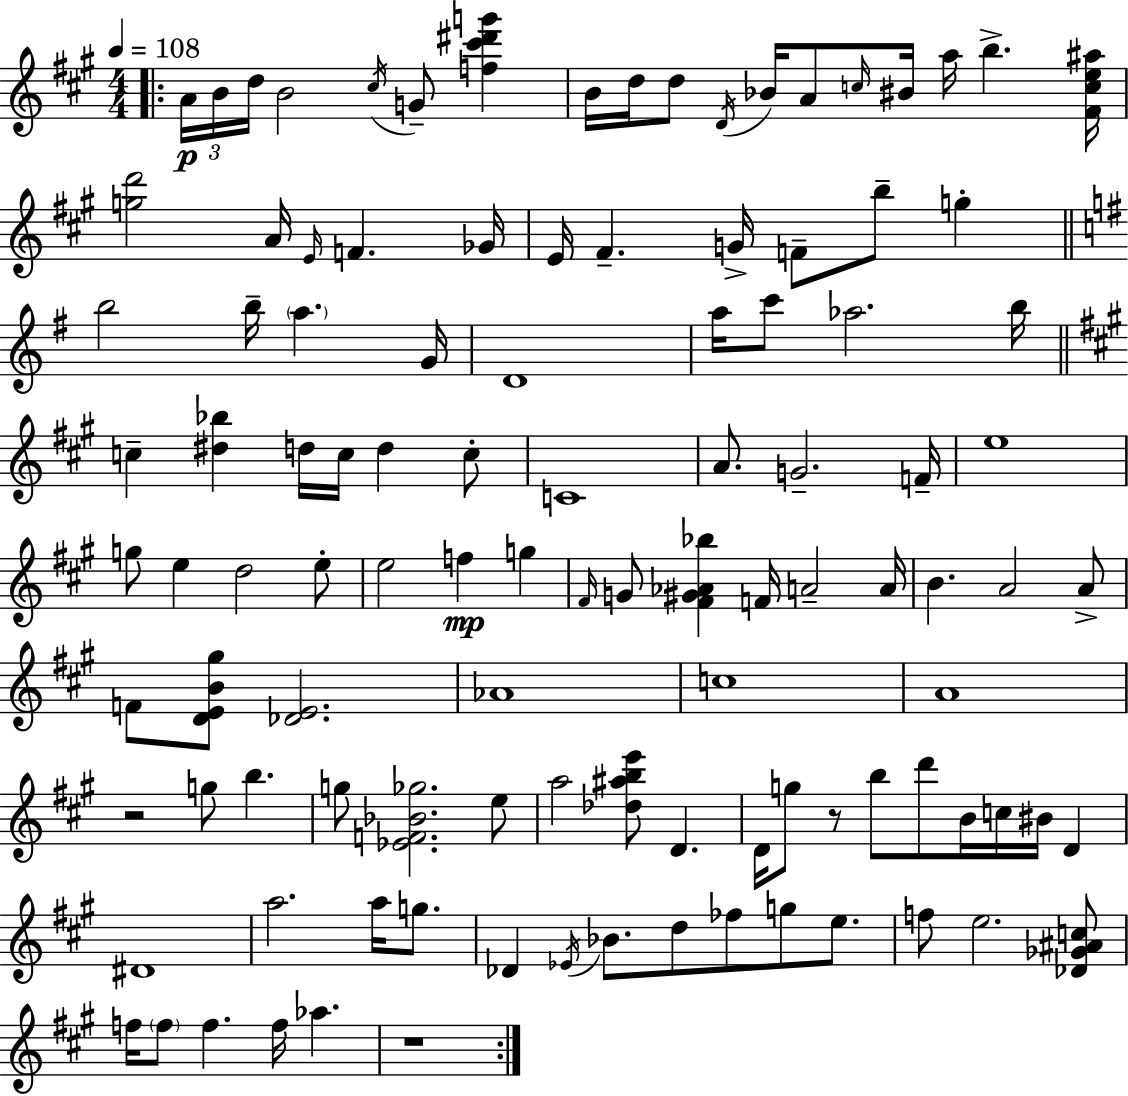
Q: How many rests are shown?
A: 3